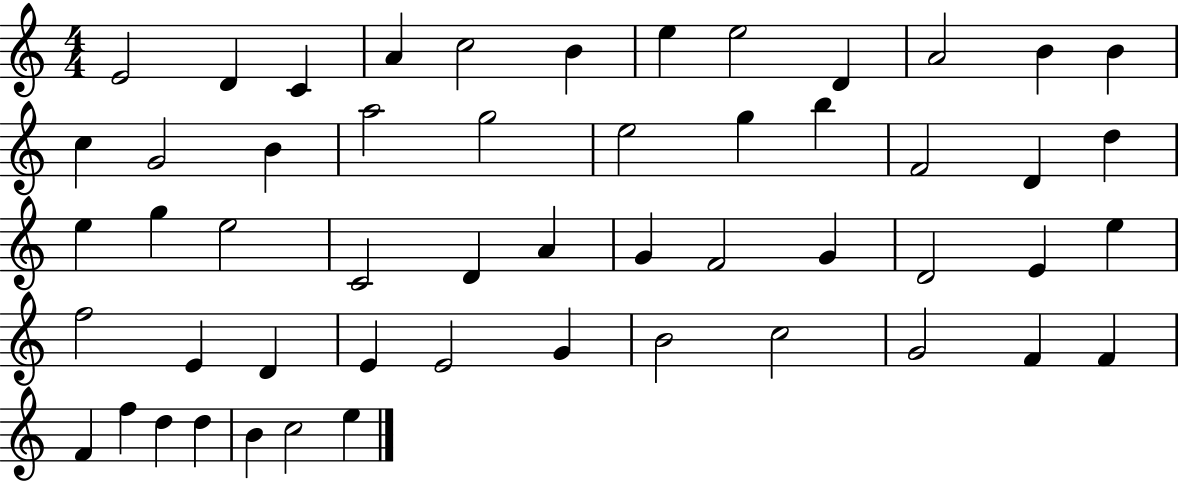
{
  \clef treble
  \numericTimeSignature
  \time 4/4
  \key c \major
  e'2 d'4 c'4 | a'4 c''2 b'4 | e''4 e''2 d'4 | a'2 b'4 b'4 | \break c''4 g'2 b'4 | a''2 g''2 | e''2 g''4 b''4 | f'2 d'4 d''4 | \break e''4 g''4 e''2 | c'2 d'4 a'4 | g'4 f'2 g'4 | d'2 e'4 e''4 | \break f''2 e'4 d'4 | e'4 e'2 g'4 | b'2 c''2 | g'2 f'4 f'4 | \break f'4 f''4 d''4 d''4 | b'4 c''2 e''4 | \bar "|."
}